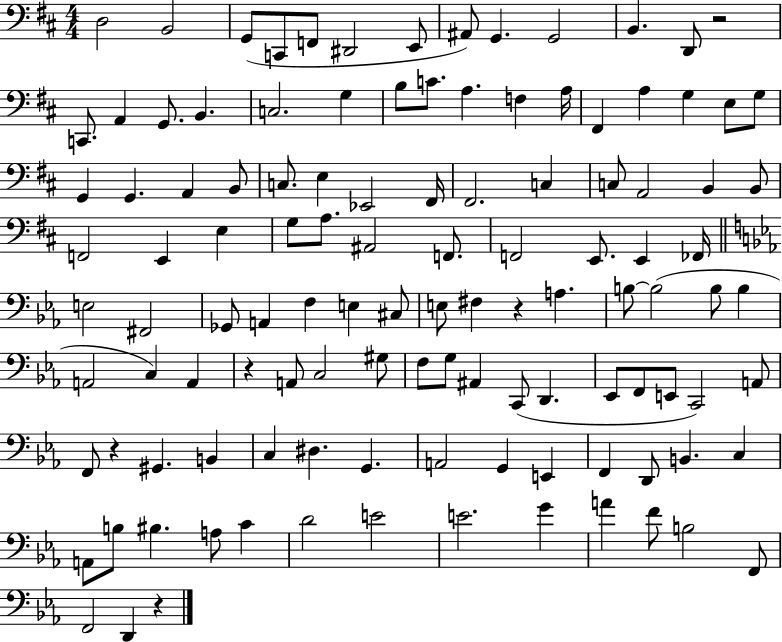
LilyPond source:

{
  \clef bass
  \numericTimeSignature
  \time 4/4
  \key d \major
  d2 b,2 | g,8( c,8 f,8 dis,2 e,8 | ais,8) g,4. g,2 | b,4. d,8 r2 | \break c,8. a,4 g,8. b,4. | c2. g4 | b8 c'8. a4. f4 a16 | fis,4 a4 g4 e8 g8 | \break g,4 g,4. a,4 b,8 | c8. e4 ees,2 fis,16 | fis,2. c4 | c8 a,2 b,4 b,8 | \break f,2 e,4 e4 | g8 a8. ais,2 f,8. | f,2 e,8. e,4 fes,16 | \bar "||" \break \key ees \major e2 fis,2 | ges,8 a,4 f4 e4 cis8 | e8 fis4 r4 a4. | b8~ b2( b8 b4 | \break a,2 c4) a,4 | r4 a,8 c2 gis8 | f8 g8 ais,4 c,8( d,4. | ees,8 f,8 e,8 c,2) a,8 | \break f,8 r4 gis,4. b,4 | c4 dis4. g,4. | a,2 g,4 e,4 | f,4 d,8 b,4. c4 | \break a,8 b8 bis4. a8 c'4 | d'2 e'2 | e'2. g'4 | a'4 f'8 b2 f,8 | \break f,2 d,4 r4 | \bar "|."
}